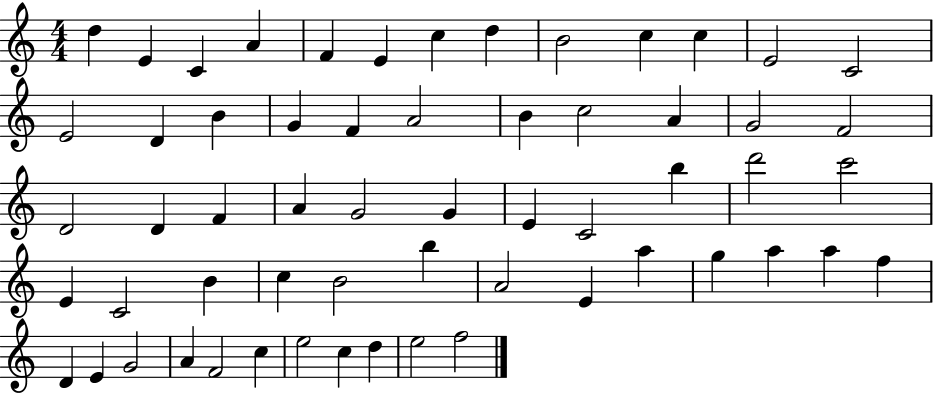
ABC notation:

X:1
T:
M:4/4
L:1/8
K:C
d2 E2 C2 A2 | F2 E2 c2 d2 | B4 c2 c2 | E4 C4 |
E4 D2 B2 | G2 F2 A4 | B2 c4 A2 | G4 F4 |
D4 D2 F2 | A2 G4 G2 | E2 C4 b2 | d'4 c'4 |
E2 C4 B2 | c2 B4 b2 | A4 E2 a2 | g2 a2 a2 f2 |
D2 E2 G4 | A2 F4 c2 | e4 c2 d2 | e4 f4 |]